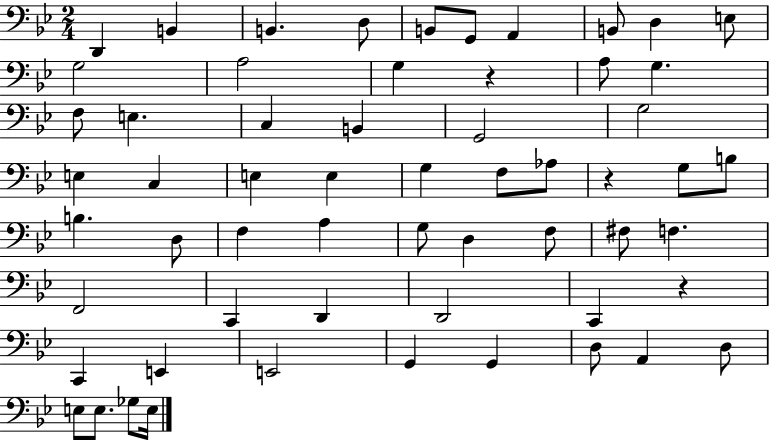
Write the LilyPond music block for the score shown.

{
  \clef bass
  \numericTimeSignature
  \time 2/4
  \key bes \major
  d,4 b,4 | b,4. d8 | b,8 g,8 a,4 | b,8 d4 e8 | \break g2 | a2 | g4 r4 | a8 g4. | \break f8 e4. | c4 b,4 | g,2 | g2 | \break e4 c4 | e4 e4 | g4 f8 aes8 | r4 g8 b8 | \break b4. d8 | f4 a4 | g8 d4 f8 | fis8 f4. | \break f,2 | c,4 d,4 | d,2 | c,4 r4 | \break c,4 e,4 | e,2 | g,4 g,4 | d8 a,4 d8 | \break e8 e8. ges8 e16 | \bar "|."
}